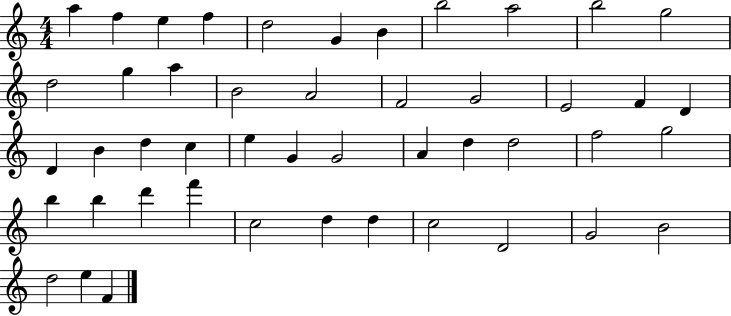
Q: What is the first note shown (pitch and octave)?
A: A5